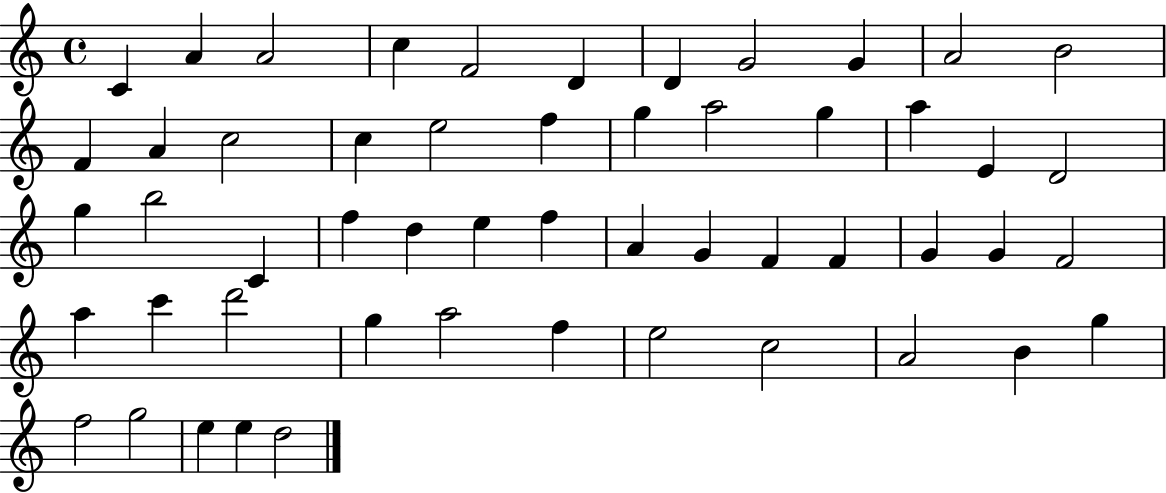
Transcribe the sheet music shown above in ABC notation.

X:1
T:
M:C
L:1/8
K:C
C2 A2 A4 | c2 F4 D2 | D2 G4 G2 | A4 B4 |
F2 A2 c4 | c2 e4 f2 | g2 a4 g2 | a2 E2 D4 |
g2 b4 C2 | f2 d2 e2 f2 | A2 G2 F2 F2 | G2 G2 F4 |
a2 c'2 d'4 | g2 a4 f2 | e4 c4 | A4 B2 g2 |
f4 g4 | e2 e2 d4 |]